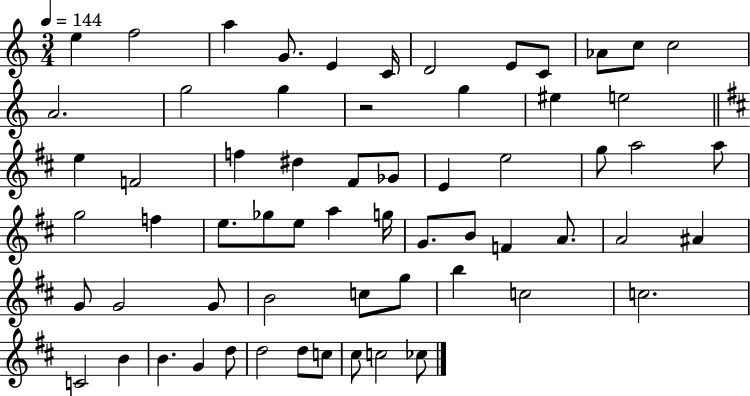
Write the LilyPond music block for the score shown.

{
  \clef treble
  \numericTimeSignature
  \time 3/4
  \key c \major
  \tempo 4 = 144
  e''4 f''2 | a''4 g'8. e'4 c'16 | d'2 e'8 c'8 | aes'8 c''8 c''2 | \break a'2. | g''2 g''4 | r2 g''4 | eis''4 e''2 | \break \bar "||" \break \key b \minor e''4 f'2 | f''4 dis''4 fis'8 ges'8 | e'4 e''2 | g''8 a''2 a''8 | \break g''2 f''4 | e''8. ges''8 e''8 a''4 g''16 | g'8. b'8 f'4 a'8. | a'2 ais'4 | \break g'8 g'2 g'8 | b'2 c''8 g''8 | b''4 c''2 | c''2. | \break c'2 b'4 | b'4. g'4 d''8 | d''2 d''8 c''8 | cis''8 c''2 ces''8 | \break \bar "|."
}